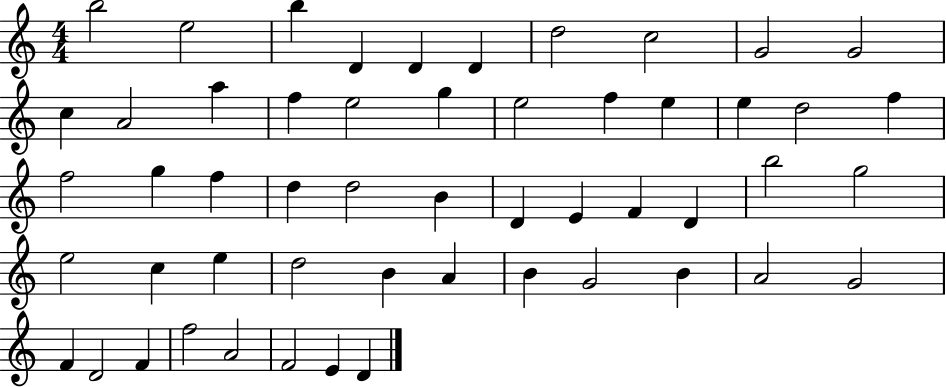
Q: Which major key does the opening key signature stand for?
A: C major